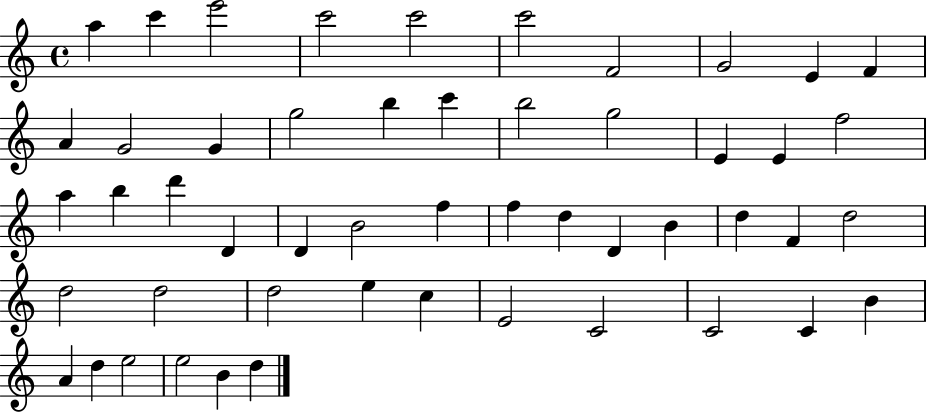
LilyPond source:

{
  \clef treble
  \time 4/4
  \defaultTimeSignature
  \key c \major
  a''4 c'''4 e'''2 | c'''2 c'''2 | c'''2 f'2 | g'2 e'4 f'4 | \break a'4 g'2 g'4 | g''2 b''4 c'''4 | b''2 g''2 | e'4 e'4 f''2 | \break a''4 b''4 d'''4 d'4 | d'4 b'2 f''4 | f''4 d''4 d'4 b'4 | d''4 f'4 d''2 | \break d''2 d''2 | d''2 e''4 c''4 | e'2 c'2 | c'2 c'4 b'4 | \break a'4 d''4 e''2 | e''2 b'4 d''4 | \bar "|."
}